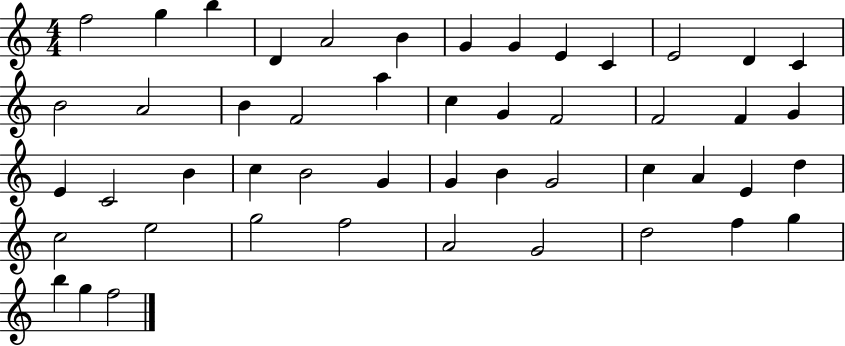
X:1
T:
M:4/4
L:1/8
K:C
f4 g2 b2 | D2 A4 B2 | G2 G2 E2 C2 | E4 D2 C2 |
B4 A4 | B2 F4 a2 | c2 G2 F4 | F4 F2 G2 |
E2 C4 B2 | c2 B4 G2 | G2 B2 G4 | c2 A2 E2 d2 |
c4 e4 | g4 f4 | A4 G4 | d4 f2 g2 |
b2 g2 f4 |]